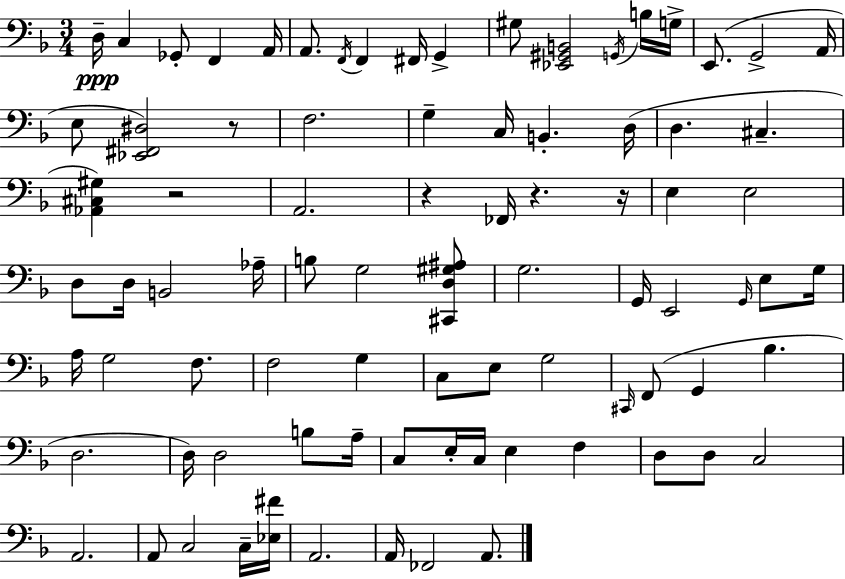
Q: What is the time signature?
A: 3/4